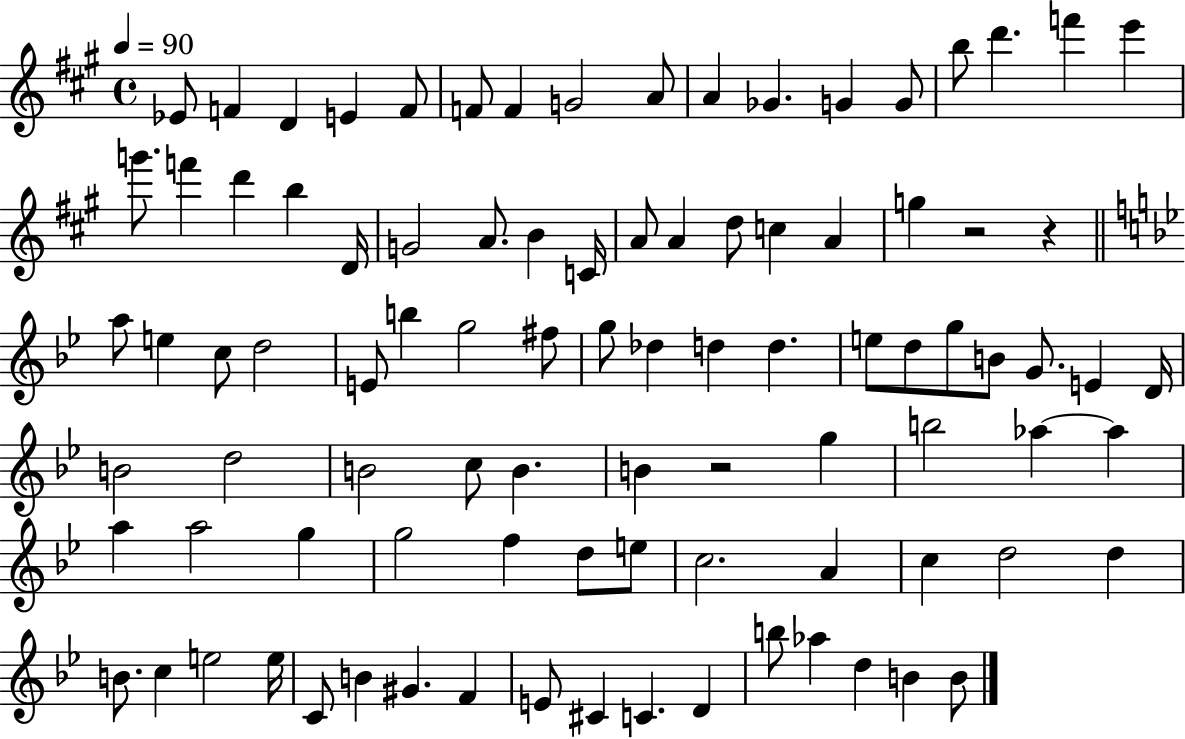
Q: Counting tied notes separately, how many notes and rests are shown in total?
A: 93